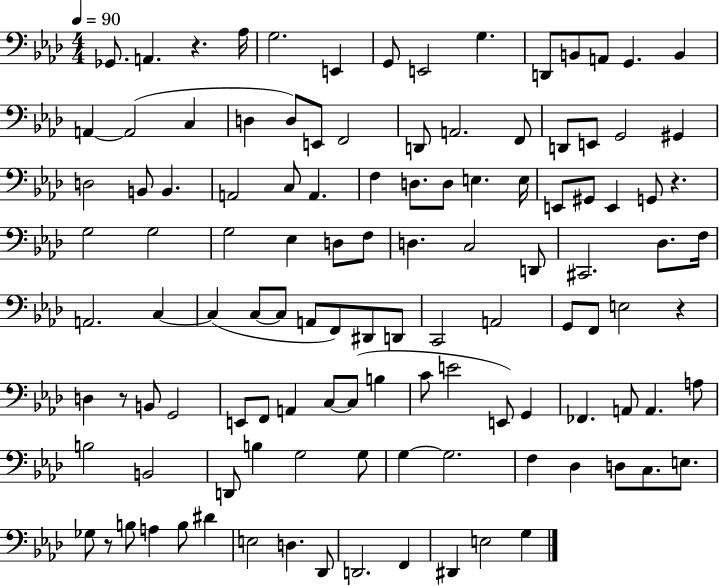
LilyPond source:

{
  \clef bass
  \numericTimeSignature
  \time 4/4
  \key aes \major
  \tempo 4 = 90
  ges,8. a,4. r4. aes16 | g2. e,4 | g,8 e,2 g4. | d,8 b,8 a,8 g,4. b,4 | \break a,4~ a,2( c4 | d4 d8) e,8 f,2 | d,8 a,2. f,8 | d,8 e,8 g,2 gis,4 | \break d2 b,8 b,4. | a,2 c8 a,4. | f4 d8. d8 e4. e16 | e,8 gis,8 e,4 g,8 r4. | \break g2 g2 | g2 ees4 d8 f8 | d4. c2 d,8 | cis,2. des8. f16 | \break a,2. c4~ | c4( c8~ c8 a,8 f,8) dis,8 d,8 | c,2 a,2 | g,8 f,8 e2 r4 | \break d4 r8 b,8 g,2 | e,8 f,8 a,4 c8~ c8( b4 | c'8 e'2 e,8) g,4 | fes,4. a,8 a,4. a8 | \break b2 b,2 | d,8 b4 g2 g8 | g4~ g2. | f4 des4 d8 c8. e8. | \break ges8 r8 b8 a4 b8 dis'4 | e2 d4. des,8 | d,2. f,4 | dis,4 e2 g4 | \break \bar "|."
}